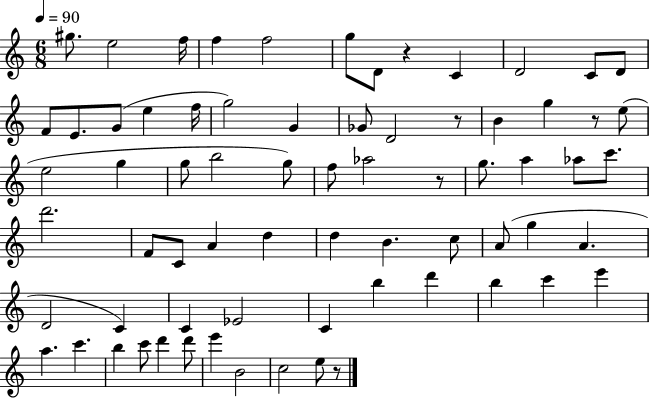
{
  \clef treble
  \numericTimeSignature
  \time 6/8
  \key c \major
  \tempo 4 = 90
  gis''8. e''2 f''16 | f''4 f''2 | g''8 d'8 r4 c'4 | d'2 c'8 d'8 | \break f'8 e'8. g'8( e''4 f''16 | g''2) g'4 | ges'8 d'2 r8 | b'4 g''4 r8 e''8( | \break e''2 g''4 | g''8 b''2 g''8) | f''8 aes''2 r8 | g''8. a''4 aes''8 c'''8. | \break d'''2. | f'8 c'8 a'4 d''4 | d''4 b'4. c''8 | a'8( g''4 a'4. | \break d'2 c'4) | c'4 ees'2 | c'4 b''4 d'''4 | b''4 c'''4 e'''4 | \break a''4. c'''4. | b''4 c'''8 d'''4 d'''8 | e'''4 b'2 | c''2 e''8 r8 | \break \bar "|."
}